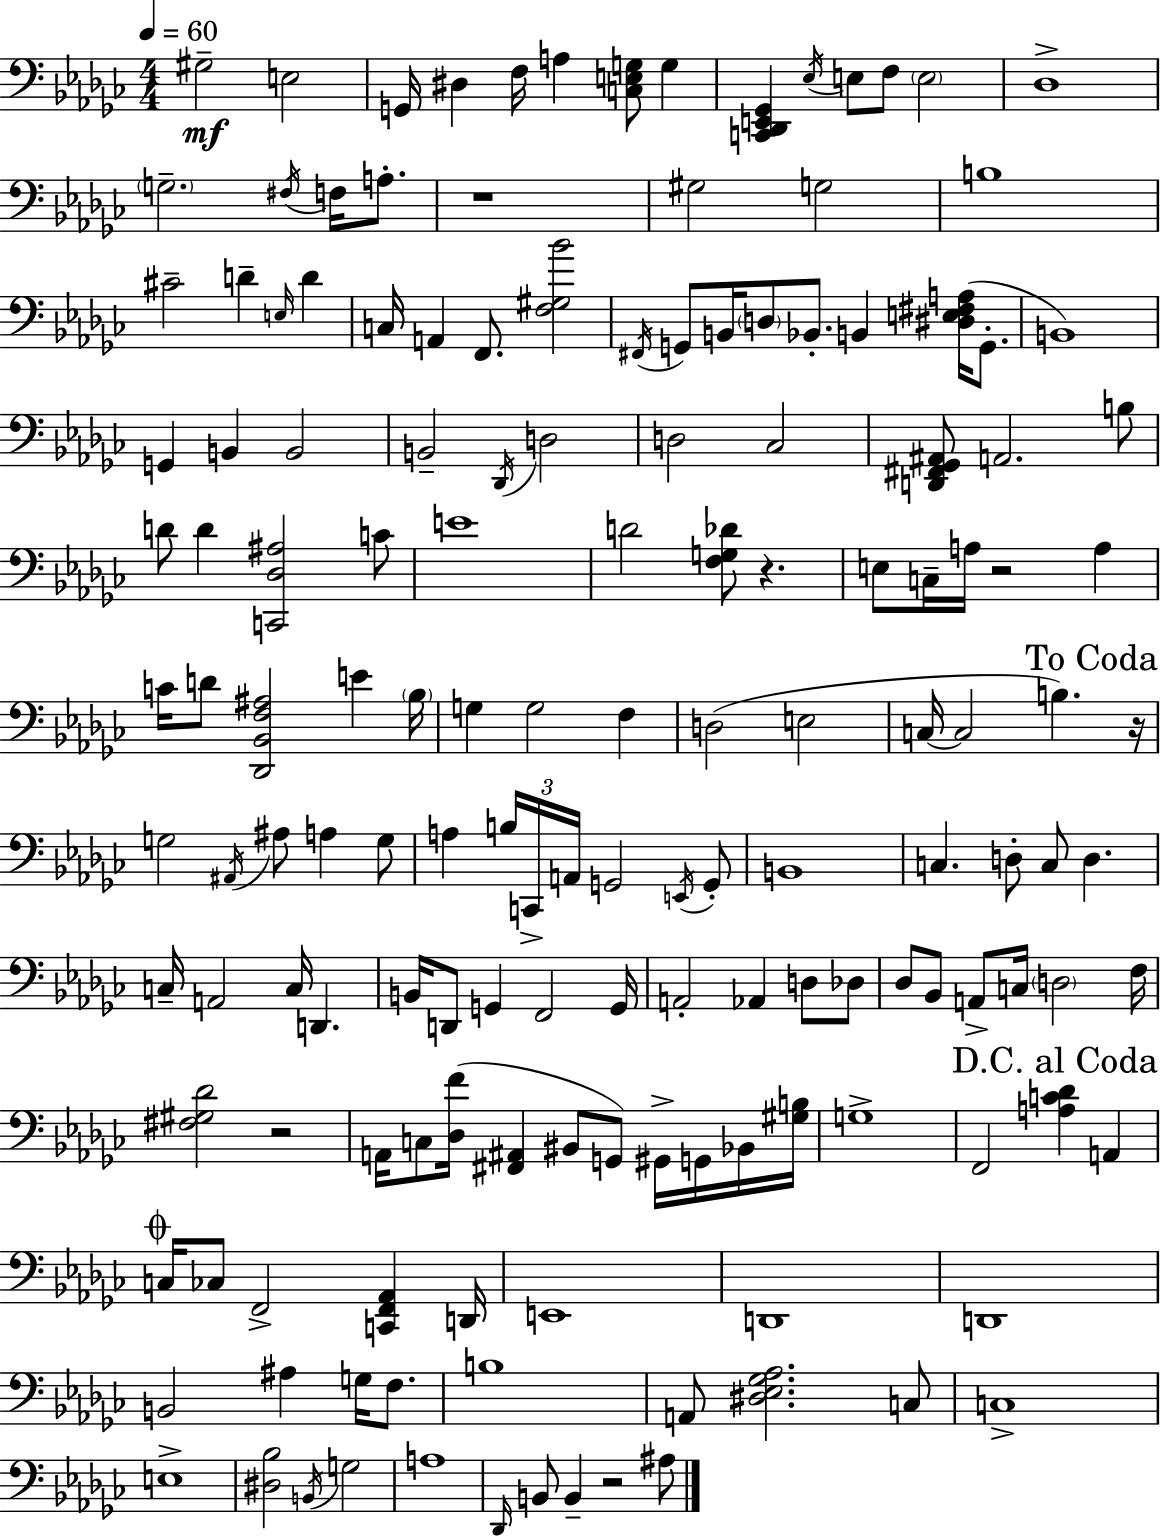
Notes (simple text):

G#3/h E3/h G2/s D#3/q F3/s A3/q [C3,E3,G3]/e G3/q [C2,Db2,E2,Gb2]/q {Eb3/s} E3/e F3/e E3/h Db3/w G3/h. {F#3/s} F3/s A3/e. R/w G#3/h G3/h B3/w C#4/h D4/q {E3/s} D4/q C3/s A2/q F2/e. [F3,G#3,Bb4]/h {F#2/s} G2/e B2/s D3/e Bb2/e. B2/q [D#3,E3,F#3,A3]/s G2/e. B2/w G2/q B2/q B2/h B2/h {Db2/s} D3/h D3/h Cb3/h [D2,F#2,Gb2,A#2]/e A2/h. B3/e D4/e D4/q [C2,Db3,A#3]/h C4/e E4/w D4/h [F3,G3,Db4]/e R/q. E3/e C3/s A3/s R/h A3/q C4/s D4/e [Db2,Bb2,F3,A#3]/h E4/q Bb3/s G3/q G3/h F3/q D3/h E3/h C3/s C3/h B3/q. R/s G3/h {A#2/s} A#3/e A3/q G3/e A3/q 3(B3/s C2/s A2/s) G2/h {E2/s} G2/e B2/w C3/q. D3/e C3/e D3/q. C3/s A2/h C3/s D2/q. B2/s D2/e G2/q F2/h G2/s A2/h Ab2/q D3/e Db3/e Db3/e Bb2/e A2/e C3/s D3/h F3/s [F#3,G#3,Db4]/h R/h A2/s C3/e [Db3,F4]/s [F#2,A#2]/q B#2/e G2/e G#2/s G2/s Bb2/s [G#3,B3]/s G3/w F2/h [A3,C4,Db4]/q A2/q C3/s Cb3/e F2/h [C2,F2,Ab2]/q D2/s E2/w D2/w D2/w B2/h A#3/q G3/s F3/e. B3/w A2/e [D#3,Eb3,Gb3,Ab3]/h. C3/e C3/w E3/w [D#3,Bb3]/h {B2/s} G3/h A3/w {Db2/s} B2/e B2/q R/h A#3/e